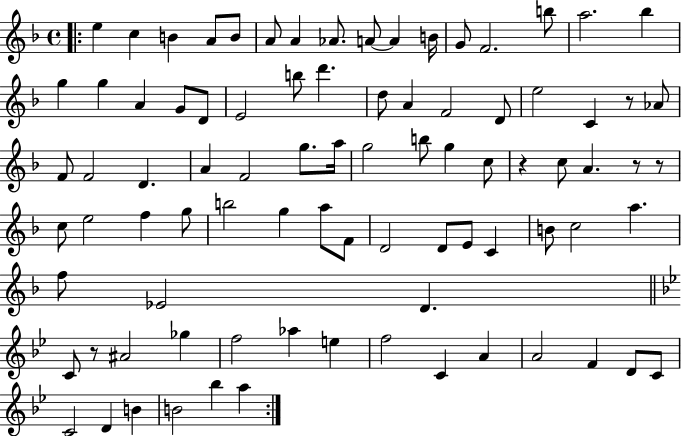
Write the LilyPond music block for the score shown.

{
  \clef treble
  \time 4/4
  \defaultTimeSignature
  \key f \major
  \repeat volta 2 { \bar ".|:" e''4 c''4 b'4 a'8 b'8 | a'8 a'4 aes'8. a'8~ a'4 b'16 | g'8 f'2. b''8 | a''2. bes''4 | \break g''4 g''4 a'4 g'8 d'8 | e'2 b''8 d'''4. | d''8 a'4 f'2 d'8 | e''2 c'4 r8 aes'8 | \break f'8 f'2 d'4. | a'4 f'2 g''8. a''16 | g''2 b''8 g''4 c''8 | r4 c''8 a'4. r8 r8 | \break c''8 e''2 f''4 g''8 | b''2 g''4 a''8 f'8 | d'2 d'8 e'8 c'4 | b'8 c''2 a''4. | \break f''8 ees'2 d'4. | \bar "||" \break \key bes \major c'8 r8 ais'2 ges''4 | f''2 aes''4 e''4 | f''2 c'4 a'4 | a'2 f'4 d'8 c'8 | \break c'2 d'4 b'4 | b'2 bes''4 a''4 | }
}